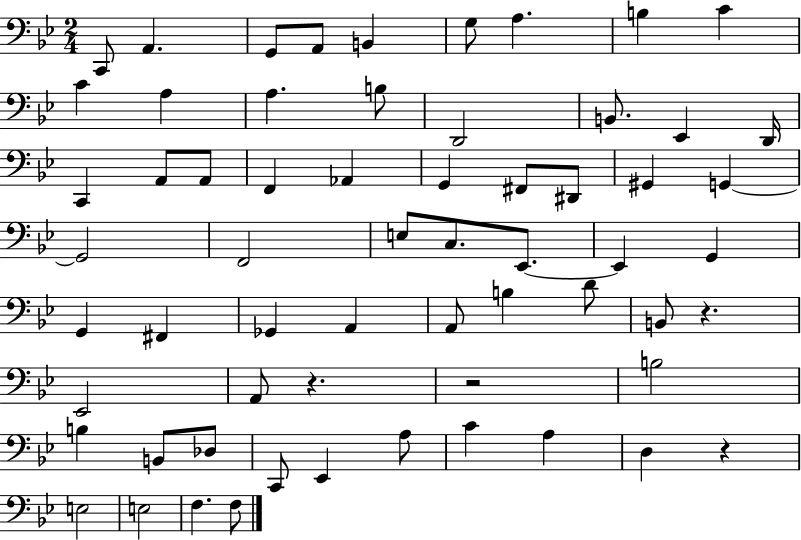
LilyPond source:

{
  \clef bass
  \numericTimeSignature
  \time 2/4
  \key bes \major
  c,8 a,4. | g,8 a,8 b,4 | g8 a4. | b4 c'4 | \break c'4 a4 | a4. b8 | d,2 | b,8. ees,4 d,16 | \break c,4 a,8 a,8 | f,4 aes,4 | g,4 fis,8 dis,8 | gis,4 g,4~ | \break g,2 | f,2 | e8 c8. ees,8.~ | ees,4 g,4 | \break g,4 fis,4 | ges,4 a,4 | a,8 b4 d'8 | b,8 r4. | \break ees,2 | a,8 r4. | r2 | b2 | \break b4 b,8 des8 | c,8 ees,4 a8 | c'4 a4 | d4 r4 | \break e2 | e2 | f4. f8 | \bar "|."
}